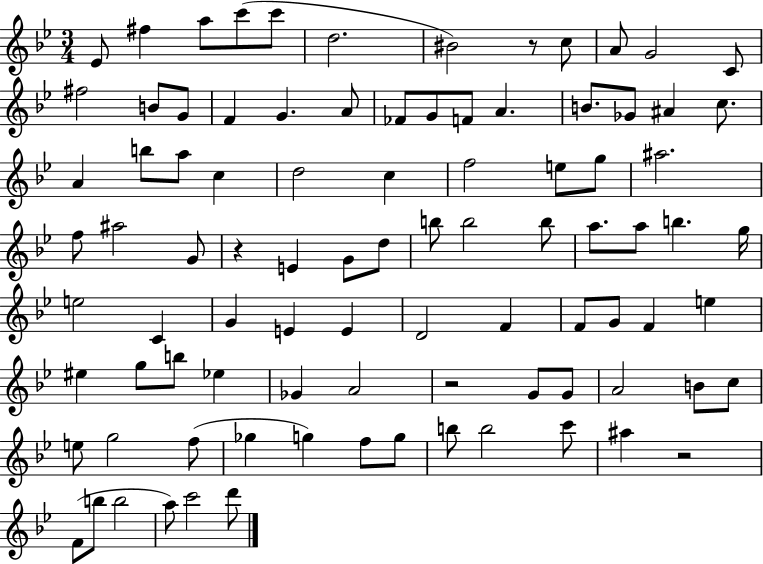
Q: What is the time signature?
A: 3/4